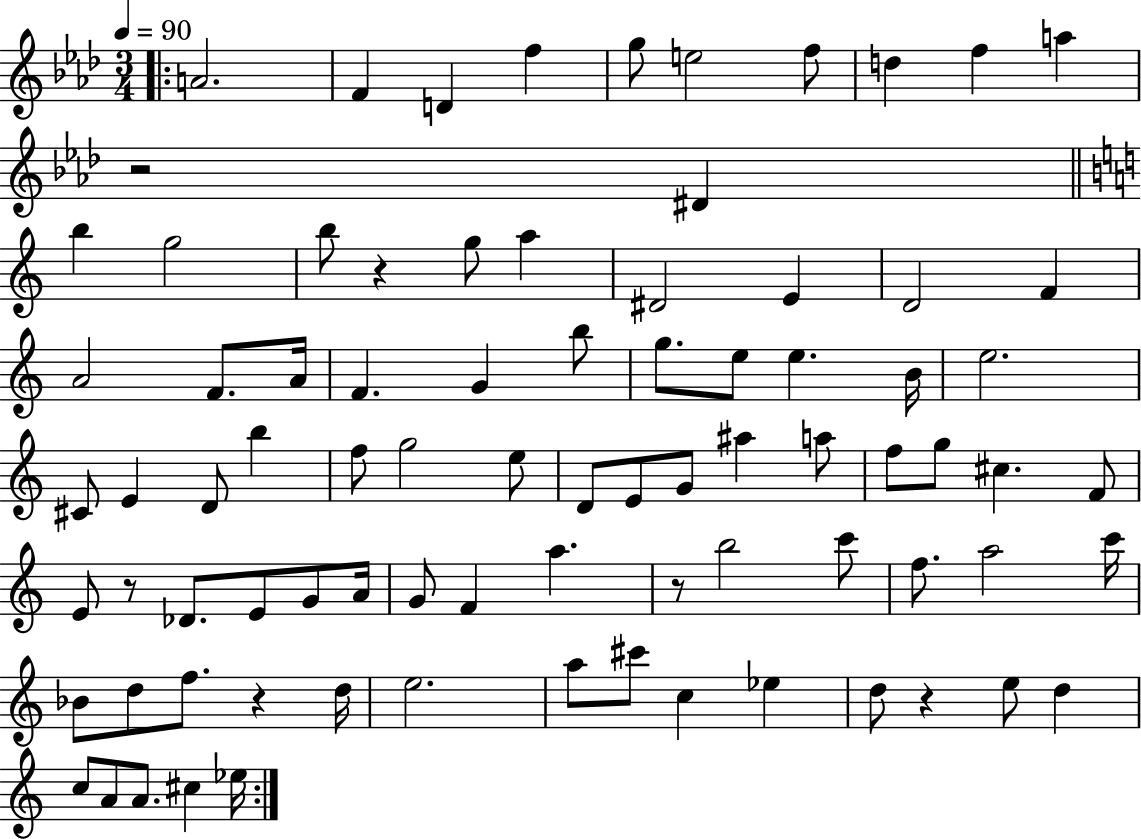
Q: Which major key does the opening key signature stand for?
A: Ab major